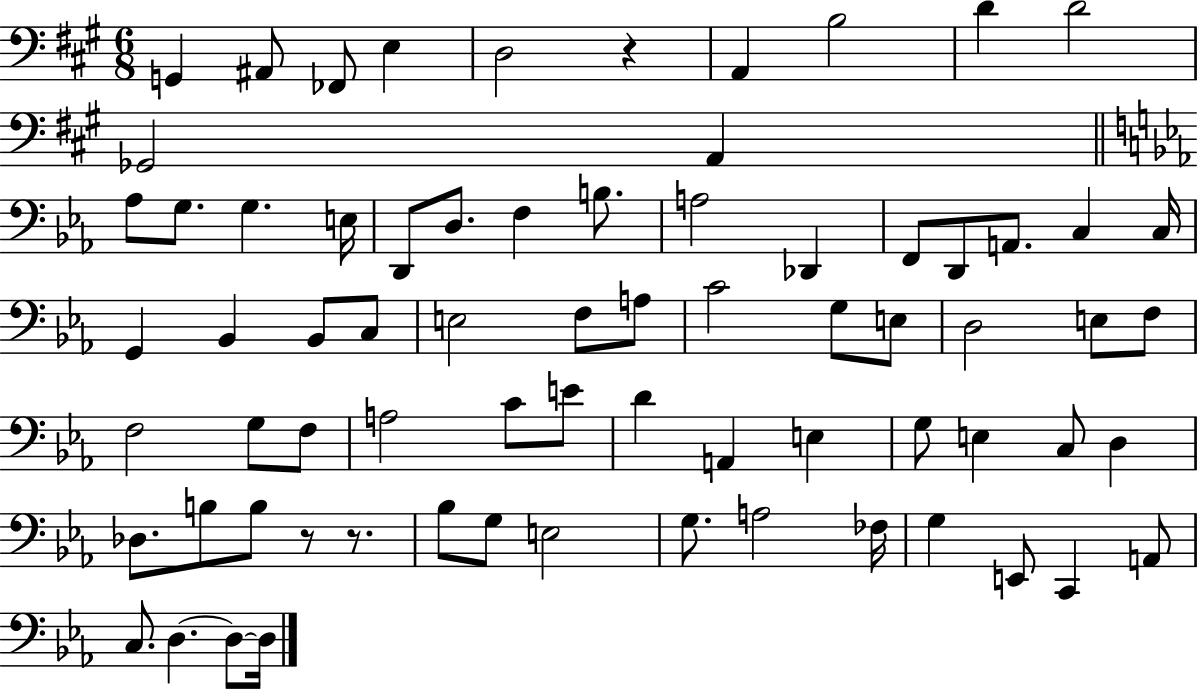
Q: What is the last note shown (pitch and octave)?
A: D3